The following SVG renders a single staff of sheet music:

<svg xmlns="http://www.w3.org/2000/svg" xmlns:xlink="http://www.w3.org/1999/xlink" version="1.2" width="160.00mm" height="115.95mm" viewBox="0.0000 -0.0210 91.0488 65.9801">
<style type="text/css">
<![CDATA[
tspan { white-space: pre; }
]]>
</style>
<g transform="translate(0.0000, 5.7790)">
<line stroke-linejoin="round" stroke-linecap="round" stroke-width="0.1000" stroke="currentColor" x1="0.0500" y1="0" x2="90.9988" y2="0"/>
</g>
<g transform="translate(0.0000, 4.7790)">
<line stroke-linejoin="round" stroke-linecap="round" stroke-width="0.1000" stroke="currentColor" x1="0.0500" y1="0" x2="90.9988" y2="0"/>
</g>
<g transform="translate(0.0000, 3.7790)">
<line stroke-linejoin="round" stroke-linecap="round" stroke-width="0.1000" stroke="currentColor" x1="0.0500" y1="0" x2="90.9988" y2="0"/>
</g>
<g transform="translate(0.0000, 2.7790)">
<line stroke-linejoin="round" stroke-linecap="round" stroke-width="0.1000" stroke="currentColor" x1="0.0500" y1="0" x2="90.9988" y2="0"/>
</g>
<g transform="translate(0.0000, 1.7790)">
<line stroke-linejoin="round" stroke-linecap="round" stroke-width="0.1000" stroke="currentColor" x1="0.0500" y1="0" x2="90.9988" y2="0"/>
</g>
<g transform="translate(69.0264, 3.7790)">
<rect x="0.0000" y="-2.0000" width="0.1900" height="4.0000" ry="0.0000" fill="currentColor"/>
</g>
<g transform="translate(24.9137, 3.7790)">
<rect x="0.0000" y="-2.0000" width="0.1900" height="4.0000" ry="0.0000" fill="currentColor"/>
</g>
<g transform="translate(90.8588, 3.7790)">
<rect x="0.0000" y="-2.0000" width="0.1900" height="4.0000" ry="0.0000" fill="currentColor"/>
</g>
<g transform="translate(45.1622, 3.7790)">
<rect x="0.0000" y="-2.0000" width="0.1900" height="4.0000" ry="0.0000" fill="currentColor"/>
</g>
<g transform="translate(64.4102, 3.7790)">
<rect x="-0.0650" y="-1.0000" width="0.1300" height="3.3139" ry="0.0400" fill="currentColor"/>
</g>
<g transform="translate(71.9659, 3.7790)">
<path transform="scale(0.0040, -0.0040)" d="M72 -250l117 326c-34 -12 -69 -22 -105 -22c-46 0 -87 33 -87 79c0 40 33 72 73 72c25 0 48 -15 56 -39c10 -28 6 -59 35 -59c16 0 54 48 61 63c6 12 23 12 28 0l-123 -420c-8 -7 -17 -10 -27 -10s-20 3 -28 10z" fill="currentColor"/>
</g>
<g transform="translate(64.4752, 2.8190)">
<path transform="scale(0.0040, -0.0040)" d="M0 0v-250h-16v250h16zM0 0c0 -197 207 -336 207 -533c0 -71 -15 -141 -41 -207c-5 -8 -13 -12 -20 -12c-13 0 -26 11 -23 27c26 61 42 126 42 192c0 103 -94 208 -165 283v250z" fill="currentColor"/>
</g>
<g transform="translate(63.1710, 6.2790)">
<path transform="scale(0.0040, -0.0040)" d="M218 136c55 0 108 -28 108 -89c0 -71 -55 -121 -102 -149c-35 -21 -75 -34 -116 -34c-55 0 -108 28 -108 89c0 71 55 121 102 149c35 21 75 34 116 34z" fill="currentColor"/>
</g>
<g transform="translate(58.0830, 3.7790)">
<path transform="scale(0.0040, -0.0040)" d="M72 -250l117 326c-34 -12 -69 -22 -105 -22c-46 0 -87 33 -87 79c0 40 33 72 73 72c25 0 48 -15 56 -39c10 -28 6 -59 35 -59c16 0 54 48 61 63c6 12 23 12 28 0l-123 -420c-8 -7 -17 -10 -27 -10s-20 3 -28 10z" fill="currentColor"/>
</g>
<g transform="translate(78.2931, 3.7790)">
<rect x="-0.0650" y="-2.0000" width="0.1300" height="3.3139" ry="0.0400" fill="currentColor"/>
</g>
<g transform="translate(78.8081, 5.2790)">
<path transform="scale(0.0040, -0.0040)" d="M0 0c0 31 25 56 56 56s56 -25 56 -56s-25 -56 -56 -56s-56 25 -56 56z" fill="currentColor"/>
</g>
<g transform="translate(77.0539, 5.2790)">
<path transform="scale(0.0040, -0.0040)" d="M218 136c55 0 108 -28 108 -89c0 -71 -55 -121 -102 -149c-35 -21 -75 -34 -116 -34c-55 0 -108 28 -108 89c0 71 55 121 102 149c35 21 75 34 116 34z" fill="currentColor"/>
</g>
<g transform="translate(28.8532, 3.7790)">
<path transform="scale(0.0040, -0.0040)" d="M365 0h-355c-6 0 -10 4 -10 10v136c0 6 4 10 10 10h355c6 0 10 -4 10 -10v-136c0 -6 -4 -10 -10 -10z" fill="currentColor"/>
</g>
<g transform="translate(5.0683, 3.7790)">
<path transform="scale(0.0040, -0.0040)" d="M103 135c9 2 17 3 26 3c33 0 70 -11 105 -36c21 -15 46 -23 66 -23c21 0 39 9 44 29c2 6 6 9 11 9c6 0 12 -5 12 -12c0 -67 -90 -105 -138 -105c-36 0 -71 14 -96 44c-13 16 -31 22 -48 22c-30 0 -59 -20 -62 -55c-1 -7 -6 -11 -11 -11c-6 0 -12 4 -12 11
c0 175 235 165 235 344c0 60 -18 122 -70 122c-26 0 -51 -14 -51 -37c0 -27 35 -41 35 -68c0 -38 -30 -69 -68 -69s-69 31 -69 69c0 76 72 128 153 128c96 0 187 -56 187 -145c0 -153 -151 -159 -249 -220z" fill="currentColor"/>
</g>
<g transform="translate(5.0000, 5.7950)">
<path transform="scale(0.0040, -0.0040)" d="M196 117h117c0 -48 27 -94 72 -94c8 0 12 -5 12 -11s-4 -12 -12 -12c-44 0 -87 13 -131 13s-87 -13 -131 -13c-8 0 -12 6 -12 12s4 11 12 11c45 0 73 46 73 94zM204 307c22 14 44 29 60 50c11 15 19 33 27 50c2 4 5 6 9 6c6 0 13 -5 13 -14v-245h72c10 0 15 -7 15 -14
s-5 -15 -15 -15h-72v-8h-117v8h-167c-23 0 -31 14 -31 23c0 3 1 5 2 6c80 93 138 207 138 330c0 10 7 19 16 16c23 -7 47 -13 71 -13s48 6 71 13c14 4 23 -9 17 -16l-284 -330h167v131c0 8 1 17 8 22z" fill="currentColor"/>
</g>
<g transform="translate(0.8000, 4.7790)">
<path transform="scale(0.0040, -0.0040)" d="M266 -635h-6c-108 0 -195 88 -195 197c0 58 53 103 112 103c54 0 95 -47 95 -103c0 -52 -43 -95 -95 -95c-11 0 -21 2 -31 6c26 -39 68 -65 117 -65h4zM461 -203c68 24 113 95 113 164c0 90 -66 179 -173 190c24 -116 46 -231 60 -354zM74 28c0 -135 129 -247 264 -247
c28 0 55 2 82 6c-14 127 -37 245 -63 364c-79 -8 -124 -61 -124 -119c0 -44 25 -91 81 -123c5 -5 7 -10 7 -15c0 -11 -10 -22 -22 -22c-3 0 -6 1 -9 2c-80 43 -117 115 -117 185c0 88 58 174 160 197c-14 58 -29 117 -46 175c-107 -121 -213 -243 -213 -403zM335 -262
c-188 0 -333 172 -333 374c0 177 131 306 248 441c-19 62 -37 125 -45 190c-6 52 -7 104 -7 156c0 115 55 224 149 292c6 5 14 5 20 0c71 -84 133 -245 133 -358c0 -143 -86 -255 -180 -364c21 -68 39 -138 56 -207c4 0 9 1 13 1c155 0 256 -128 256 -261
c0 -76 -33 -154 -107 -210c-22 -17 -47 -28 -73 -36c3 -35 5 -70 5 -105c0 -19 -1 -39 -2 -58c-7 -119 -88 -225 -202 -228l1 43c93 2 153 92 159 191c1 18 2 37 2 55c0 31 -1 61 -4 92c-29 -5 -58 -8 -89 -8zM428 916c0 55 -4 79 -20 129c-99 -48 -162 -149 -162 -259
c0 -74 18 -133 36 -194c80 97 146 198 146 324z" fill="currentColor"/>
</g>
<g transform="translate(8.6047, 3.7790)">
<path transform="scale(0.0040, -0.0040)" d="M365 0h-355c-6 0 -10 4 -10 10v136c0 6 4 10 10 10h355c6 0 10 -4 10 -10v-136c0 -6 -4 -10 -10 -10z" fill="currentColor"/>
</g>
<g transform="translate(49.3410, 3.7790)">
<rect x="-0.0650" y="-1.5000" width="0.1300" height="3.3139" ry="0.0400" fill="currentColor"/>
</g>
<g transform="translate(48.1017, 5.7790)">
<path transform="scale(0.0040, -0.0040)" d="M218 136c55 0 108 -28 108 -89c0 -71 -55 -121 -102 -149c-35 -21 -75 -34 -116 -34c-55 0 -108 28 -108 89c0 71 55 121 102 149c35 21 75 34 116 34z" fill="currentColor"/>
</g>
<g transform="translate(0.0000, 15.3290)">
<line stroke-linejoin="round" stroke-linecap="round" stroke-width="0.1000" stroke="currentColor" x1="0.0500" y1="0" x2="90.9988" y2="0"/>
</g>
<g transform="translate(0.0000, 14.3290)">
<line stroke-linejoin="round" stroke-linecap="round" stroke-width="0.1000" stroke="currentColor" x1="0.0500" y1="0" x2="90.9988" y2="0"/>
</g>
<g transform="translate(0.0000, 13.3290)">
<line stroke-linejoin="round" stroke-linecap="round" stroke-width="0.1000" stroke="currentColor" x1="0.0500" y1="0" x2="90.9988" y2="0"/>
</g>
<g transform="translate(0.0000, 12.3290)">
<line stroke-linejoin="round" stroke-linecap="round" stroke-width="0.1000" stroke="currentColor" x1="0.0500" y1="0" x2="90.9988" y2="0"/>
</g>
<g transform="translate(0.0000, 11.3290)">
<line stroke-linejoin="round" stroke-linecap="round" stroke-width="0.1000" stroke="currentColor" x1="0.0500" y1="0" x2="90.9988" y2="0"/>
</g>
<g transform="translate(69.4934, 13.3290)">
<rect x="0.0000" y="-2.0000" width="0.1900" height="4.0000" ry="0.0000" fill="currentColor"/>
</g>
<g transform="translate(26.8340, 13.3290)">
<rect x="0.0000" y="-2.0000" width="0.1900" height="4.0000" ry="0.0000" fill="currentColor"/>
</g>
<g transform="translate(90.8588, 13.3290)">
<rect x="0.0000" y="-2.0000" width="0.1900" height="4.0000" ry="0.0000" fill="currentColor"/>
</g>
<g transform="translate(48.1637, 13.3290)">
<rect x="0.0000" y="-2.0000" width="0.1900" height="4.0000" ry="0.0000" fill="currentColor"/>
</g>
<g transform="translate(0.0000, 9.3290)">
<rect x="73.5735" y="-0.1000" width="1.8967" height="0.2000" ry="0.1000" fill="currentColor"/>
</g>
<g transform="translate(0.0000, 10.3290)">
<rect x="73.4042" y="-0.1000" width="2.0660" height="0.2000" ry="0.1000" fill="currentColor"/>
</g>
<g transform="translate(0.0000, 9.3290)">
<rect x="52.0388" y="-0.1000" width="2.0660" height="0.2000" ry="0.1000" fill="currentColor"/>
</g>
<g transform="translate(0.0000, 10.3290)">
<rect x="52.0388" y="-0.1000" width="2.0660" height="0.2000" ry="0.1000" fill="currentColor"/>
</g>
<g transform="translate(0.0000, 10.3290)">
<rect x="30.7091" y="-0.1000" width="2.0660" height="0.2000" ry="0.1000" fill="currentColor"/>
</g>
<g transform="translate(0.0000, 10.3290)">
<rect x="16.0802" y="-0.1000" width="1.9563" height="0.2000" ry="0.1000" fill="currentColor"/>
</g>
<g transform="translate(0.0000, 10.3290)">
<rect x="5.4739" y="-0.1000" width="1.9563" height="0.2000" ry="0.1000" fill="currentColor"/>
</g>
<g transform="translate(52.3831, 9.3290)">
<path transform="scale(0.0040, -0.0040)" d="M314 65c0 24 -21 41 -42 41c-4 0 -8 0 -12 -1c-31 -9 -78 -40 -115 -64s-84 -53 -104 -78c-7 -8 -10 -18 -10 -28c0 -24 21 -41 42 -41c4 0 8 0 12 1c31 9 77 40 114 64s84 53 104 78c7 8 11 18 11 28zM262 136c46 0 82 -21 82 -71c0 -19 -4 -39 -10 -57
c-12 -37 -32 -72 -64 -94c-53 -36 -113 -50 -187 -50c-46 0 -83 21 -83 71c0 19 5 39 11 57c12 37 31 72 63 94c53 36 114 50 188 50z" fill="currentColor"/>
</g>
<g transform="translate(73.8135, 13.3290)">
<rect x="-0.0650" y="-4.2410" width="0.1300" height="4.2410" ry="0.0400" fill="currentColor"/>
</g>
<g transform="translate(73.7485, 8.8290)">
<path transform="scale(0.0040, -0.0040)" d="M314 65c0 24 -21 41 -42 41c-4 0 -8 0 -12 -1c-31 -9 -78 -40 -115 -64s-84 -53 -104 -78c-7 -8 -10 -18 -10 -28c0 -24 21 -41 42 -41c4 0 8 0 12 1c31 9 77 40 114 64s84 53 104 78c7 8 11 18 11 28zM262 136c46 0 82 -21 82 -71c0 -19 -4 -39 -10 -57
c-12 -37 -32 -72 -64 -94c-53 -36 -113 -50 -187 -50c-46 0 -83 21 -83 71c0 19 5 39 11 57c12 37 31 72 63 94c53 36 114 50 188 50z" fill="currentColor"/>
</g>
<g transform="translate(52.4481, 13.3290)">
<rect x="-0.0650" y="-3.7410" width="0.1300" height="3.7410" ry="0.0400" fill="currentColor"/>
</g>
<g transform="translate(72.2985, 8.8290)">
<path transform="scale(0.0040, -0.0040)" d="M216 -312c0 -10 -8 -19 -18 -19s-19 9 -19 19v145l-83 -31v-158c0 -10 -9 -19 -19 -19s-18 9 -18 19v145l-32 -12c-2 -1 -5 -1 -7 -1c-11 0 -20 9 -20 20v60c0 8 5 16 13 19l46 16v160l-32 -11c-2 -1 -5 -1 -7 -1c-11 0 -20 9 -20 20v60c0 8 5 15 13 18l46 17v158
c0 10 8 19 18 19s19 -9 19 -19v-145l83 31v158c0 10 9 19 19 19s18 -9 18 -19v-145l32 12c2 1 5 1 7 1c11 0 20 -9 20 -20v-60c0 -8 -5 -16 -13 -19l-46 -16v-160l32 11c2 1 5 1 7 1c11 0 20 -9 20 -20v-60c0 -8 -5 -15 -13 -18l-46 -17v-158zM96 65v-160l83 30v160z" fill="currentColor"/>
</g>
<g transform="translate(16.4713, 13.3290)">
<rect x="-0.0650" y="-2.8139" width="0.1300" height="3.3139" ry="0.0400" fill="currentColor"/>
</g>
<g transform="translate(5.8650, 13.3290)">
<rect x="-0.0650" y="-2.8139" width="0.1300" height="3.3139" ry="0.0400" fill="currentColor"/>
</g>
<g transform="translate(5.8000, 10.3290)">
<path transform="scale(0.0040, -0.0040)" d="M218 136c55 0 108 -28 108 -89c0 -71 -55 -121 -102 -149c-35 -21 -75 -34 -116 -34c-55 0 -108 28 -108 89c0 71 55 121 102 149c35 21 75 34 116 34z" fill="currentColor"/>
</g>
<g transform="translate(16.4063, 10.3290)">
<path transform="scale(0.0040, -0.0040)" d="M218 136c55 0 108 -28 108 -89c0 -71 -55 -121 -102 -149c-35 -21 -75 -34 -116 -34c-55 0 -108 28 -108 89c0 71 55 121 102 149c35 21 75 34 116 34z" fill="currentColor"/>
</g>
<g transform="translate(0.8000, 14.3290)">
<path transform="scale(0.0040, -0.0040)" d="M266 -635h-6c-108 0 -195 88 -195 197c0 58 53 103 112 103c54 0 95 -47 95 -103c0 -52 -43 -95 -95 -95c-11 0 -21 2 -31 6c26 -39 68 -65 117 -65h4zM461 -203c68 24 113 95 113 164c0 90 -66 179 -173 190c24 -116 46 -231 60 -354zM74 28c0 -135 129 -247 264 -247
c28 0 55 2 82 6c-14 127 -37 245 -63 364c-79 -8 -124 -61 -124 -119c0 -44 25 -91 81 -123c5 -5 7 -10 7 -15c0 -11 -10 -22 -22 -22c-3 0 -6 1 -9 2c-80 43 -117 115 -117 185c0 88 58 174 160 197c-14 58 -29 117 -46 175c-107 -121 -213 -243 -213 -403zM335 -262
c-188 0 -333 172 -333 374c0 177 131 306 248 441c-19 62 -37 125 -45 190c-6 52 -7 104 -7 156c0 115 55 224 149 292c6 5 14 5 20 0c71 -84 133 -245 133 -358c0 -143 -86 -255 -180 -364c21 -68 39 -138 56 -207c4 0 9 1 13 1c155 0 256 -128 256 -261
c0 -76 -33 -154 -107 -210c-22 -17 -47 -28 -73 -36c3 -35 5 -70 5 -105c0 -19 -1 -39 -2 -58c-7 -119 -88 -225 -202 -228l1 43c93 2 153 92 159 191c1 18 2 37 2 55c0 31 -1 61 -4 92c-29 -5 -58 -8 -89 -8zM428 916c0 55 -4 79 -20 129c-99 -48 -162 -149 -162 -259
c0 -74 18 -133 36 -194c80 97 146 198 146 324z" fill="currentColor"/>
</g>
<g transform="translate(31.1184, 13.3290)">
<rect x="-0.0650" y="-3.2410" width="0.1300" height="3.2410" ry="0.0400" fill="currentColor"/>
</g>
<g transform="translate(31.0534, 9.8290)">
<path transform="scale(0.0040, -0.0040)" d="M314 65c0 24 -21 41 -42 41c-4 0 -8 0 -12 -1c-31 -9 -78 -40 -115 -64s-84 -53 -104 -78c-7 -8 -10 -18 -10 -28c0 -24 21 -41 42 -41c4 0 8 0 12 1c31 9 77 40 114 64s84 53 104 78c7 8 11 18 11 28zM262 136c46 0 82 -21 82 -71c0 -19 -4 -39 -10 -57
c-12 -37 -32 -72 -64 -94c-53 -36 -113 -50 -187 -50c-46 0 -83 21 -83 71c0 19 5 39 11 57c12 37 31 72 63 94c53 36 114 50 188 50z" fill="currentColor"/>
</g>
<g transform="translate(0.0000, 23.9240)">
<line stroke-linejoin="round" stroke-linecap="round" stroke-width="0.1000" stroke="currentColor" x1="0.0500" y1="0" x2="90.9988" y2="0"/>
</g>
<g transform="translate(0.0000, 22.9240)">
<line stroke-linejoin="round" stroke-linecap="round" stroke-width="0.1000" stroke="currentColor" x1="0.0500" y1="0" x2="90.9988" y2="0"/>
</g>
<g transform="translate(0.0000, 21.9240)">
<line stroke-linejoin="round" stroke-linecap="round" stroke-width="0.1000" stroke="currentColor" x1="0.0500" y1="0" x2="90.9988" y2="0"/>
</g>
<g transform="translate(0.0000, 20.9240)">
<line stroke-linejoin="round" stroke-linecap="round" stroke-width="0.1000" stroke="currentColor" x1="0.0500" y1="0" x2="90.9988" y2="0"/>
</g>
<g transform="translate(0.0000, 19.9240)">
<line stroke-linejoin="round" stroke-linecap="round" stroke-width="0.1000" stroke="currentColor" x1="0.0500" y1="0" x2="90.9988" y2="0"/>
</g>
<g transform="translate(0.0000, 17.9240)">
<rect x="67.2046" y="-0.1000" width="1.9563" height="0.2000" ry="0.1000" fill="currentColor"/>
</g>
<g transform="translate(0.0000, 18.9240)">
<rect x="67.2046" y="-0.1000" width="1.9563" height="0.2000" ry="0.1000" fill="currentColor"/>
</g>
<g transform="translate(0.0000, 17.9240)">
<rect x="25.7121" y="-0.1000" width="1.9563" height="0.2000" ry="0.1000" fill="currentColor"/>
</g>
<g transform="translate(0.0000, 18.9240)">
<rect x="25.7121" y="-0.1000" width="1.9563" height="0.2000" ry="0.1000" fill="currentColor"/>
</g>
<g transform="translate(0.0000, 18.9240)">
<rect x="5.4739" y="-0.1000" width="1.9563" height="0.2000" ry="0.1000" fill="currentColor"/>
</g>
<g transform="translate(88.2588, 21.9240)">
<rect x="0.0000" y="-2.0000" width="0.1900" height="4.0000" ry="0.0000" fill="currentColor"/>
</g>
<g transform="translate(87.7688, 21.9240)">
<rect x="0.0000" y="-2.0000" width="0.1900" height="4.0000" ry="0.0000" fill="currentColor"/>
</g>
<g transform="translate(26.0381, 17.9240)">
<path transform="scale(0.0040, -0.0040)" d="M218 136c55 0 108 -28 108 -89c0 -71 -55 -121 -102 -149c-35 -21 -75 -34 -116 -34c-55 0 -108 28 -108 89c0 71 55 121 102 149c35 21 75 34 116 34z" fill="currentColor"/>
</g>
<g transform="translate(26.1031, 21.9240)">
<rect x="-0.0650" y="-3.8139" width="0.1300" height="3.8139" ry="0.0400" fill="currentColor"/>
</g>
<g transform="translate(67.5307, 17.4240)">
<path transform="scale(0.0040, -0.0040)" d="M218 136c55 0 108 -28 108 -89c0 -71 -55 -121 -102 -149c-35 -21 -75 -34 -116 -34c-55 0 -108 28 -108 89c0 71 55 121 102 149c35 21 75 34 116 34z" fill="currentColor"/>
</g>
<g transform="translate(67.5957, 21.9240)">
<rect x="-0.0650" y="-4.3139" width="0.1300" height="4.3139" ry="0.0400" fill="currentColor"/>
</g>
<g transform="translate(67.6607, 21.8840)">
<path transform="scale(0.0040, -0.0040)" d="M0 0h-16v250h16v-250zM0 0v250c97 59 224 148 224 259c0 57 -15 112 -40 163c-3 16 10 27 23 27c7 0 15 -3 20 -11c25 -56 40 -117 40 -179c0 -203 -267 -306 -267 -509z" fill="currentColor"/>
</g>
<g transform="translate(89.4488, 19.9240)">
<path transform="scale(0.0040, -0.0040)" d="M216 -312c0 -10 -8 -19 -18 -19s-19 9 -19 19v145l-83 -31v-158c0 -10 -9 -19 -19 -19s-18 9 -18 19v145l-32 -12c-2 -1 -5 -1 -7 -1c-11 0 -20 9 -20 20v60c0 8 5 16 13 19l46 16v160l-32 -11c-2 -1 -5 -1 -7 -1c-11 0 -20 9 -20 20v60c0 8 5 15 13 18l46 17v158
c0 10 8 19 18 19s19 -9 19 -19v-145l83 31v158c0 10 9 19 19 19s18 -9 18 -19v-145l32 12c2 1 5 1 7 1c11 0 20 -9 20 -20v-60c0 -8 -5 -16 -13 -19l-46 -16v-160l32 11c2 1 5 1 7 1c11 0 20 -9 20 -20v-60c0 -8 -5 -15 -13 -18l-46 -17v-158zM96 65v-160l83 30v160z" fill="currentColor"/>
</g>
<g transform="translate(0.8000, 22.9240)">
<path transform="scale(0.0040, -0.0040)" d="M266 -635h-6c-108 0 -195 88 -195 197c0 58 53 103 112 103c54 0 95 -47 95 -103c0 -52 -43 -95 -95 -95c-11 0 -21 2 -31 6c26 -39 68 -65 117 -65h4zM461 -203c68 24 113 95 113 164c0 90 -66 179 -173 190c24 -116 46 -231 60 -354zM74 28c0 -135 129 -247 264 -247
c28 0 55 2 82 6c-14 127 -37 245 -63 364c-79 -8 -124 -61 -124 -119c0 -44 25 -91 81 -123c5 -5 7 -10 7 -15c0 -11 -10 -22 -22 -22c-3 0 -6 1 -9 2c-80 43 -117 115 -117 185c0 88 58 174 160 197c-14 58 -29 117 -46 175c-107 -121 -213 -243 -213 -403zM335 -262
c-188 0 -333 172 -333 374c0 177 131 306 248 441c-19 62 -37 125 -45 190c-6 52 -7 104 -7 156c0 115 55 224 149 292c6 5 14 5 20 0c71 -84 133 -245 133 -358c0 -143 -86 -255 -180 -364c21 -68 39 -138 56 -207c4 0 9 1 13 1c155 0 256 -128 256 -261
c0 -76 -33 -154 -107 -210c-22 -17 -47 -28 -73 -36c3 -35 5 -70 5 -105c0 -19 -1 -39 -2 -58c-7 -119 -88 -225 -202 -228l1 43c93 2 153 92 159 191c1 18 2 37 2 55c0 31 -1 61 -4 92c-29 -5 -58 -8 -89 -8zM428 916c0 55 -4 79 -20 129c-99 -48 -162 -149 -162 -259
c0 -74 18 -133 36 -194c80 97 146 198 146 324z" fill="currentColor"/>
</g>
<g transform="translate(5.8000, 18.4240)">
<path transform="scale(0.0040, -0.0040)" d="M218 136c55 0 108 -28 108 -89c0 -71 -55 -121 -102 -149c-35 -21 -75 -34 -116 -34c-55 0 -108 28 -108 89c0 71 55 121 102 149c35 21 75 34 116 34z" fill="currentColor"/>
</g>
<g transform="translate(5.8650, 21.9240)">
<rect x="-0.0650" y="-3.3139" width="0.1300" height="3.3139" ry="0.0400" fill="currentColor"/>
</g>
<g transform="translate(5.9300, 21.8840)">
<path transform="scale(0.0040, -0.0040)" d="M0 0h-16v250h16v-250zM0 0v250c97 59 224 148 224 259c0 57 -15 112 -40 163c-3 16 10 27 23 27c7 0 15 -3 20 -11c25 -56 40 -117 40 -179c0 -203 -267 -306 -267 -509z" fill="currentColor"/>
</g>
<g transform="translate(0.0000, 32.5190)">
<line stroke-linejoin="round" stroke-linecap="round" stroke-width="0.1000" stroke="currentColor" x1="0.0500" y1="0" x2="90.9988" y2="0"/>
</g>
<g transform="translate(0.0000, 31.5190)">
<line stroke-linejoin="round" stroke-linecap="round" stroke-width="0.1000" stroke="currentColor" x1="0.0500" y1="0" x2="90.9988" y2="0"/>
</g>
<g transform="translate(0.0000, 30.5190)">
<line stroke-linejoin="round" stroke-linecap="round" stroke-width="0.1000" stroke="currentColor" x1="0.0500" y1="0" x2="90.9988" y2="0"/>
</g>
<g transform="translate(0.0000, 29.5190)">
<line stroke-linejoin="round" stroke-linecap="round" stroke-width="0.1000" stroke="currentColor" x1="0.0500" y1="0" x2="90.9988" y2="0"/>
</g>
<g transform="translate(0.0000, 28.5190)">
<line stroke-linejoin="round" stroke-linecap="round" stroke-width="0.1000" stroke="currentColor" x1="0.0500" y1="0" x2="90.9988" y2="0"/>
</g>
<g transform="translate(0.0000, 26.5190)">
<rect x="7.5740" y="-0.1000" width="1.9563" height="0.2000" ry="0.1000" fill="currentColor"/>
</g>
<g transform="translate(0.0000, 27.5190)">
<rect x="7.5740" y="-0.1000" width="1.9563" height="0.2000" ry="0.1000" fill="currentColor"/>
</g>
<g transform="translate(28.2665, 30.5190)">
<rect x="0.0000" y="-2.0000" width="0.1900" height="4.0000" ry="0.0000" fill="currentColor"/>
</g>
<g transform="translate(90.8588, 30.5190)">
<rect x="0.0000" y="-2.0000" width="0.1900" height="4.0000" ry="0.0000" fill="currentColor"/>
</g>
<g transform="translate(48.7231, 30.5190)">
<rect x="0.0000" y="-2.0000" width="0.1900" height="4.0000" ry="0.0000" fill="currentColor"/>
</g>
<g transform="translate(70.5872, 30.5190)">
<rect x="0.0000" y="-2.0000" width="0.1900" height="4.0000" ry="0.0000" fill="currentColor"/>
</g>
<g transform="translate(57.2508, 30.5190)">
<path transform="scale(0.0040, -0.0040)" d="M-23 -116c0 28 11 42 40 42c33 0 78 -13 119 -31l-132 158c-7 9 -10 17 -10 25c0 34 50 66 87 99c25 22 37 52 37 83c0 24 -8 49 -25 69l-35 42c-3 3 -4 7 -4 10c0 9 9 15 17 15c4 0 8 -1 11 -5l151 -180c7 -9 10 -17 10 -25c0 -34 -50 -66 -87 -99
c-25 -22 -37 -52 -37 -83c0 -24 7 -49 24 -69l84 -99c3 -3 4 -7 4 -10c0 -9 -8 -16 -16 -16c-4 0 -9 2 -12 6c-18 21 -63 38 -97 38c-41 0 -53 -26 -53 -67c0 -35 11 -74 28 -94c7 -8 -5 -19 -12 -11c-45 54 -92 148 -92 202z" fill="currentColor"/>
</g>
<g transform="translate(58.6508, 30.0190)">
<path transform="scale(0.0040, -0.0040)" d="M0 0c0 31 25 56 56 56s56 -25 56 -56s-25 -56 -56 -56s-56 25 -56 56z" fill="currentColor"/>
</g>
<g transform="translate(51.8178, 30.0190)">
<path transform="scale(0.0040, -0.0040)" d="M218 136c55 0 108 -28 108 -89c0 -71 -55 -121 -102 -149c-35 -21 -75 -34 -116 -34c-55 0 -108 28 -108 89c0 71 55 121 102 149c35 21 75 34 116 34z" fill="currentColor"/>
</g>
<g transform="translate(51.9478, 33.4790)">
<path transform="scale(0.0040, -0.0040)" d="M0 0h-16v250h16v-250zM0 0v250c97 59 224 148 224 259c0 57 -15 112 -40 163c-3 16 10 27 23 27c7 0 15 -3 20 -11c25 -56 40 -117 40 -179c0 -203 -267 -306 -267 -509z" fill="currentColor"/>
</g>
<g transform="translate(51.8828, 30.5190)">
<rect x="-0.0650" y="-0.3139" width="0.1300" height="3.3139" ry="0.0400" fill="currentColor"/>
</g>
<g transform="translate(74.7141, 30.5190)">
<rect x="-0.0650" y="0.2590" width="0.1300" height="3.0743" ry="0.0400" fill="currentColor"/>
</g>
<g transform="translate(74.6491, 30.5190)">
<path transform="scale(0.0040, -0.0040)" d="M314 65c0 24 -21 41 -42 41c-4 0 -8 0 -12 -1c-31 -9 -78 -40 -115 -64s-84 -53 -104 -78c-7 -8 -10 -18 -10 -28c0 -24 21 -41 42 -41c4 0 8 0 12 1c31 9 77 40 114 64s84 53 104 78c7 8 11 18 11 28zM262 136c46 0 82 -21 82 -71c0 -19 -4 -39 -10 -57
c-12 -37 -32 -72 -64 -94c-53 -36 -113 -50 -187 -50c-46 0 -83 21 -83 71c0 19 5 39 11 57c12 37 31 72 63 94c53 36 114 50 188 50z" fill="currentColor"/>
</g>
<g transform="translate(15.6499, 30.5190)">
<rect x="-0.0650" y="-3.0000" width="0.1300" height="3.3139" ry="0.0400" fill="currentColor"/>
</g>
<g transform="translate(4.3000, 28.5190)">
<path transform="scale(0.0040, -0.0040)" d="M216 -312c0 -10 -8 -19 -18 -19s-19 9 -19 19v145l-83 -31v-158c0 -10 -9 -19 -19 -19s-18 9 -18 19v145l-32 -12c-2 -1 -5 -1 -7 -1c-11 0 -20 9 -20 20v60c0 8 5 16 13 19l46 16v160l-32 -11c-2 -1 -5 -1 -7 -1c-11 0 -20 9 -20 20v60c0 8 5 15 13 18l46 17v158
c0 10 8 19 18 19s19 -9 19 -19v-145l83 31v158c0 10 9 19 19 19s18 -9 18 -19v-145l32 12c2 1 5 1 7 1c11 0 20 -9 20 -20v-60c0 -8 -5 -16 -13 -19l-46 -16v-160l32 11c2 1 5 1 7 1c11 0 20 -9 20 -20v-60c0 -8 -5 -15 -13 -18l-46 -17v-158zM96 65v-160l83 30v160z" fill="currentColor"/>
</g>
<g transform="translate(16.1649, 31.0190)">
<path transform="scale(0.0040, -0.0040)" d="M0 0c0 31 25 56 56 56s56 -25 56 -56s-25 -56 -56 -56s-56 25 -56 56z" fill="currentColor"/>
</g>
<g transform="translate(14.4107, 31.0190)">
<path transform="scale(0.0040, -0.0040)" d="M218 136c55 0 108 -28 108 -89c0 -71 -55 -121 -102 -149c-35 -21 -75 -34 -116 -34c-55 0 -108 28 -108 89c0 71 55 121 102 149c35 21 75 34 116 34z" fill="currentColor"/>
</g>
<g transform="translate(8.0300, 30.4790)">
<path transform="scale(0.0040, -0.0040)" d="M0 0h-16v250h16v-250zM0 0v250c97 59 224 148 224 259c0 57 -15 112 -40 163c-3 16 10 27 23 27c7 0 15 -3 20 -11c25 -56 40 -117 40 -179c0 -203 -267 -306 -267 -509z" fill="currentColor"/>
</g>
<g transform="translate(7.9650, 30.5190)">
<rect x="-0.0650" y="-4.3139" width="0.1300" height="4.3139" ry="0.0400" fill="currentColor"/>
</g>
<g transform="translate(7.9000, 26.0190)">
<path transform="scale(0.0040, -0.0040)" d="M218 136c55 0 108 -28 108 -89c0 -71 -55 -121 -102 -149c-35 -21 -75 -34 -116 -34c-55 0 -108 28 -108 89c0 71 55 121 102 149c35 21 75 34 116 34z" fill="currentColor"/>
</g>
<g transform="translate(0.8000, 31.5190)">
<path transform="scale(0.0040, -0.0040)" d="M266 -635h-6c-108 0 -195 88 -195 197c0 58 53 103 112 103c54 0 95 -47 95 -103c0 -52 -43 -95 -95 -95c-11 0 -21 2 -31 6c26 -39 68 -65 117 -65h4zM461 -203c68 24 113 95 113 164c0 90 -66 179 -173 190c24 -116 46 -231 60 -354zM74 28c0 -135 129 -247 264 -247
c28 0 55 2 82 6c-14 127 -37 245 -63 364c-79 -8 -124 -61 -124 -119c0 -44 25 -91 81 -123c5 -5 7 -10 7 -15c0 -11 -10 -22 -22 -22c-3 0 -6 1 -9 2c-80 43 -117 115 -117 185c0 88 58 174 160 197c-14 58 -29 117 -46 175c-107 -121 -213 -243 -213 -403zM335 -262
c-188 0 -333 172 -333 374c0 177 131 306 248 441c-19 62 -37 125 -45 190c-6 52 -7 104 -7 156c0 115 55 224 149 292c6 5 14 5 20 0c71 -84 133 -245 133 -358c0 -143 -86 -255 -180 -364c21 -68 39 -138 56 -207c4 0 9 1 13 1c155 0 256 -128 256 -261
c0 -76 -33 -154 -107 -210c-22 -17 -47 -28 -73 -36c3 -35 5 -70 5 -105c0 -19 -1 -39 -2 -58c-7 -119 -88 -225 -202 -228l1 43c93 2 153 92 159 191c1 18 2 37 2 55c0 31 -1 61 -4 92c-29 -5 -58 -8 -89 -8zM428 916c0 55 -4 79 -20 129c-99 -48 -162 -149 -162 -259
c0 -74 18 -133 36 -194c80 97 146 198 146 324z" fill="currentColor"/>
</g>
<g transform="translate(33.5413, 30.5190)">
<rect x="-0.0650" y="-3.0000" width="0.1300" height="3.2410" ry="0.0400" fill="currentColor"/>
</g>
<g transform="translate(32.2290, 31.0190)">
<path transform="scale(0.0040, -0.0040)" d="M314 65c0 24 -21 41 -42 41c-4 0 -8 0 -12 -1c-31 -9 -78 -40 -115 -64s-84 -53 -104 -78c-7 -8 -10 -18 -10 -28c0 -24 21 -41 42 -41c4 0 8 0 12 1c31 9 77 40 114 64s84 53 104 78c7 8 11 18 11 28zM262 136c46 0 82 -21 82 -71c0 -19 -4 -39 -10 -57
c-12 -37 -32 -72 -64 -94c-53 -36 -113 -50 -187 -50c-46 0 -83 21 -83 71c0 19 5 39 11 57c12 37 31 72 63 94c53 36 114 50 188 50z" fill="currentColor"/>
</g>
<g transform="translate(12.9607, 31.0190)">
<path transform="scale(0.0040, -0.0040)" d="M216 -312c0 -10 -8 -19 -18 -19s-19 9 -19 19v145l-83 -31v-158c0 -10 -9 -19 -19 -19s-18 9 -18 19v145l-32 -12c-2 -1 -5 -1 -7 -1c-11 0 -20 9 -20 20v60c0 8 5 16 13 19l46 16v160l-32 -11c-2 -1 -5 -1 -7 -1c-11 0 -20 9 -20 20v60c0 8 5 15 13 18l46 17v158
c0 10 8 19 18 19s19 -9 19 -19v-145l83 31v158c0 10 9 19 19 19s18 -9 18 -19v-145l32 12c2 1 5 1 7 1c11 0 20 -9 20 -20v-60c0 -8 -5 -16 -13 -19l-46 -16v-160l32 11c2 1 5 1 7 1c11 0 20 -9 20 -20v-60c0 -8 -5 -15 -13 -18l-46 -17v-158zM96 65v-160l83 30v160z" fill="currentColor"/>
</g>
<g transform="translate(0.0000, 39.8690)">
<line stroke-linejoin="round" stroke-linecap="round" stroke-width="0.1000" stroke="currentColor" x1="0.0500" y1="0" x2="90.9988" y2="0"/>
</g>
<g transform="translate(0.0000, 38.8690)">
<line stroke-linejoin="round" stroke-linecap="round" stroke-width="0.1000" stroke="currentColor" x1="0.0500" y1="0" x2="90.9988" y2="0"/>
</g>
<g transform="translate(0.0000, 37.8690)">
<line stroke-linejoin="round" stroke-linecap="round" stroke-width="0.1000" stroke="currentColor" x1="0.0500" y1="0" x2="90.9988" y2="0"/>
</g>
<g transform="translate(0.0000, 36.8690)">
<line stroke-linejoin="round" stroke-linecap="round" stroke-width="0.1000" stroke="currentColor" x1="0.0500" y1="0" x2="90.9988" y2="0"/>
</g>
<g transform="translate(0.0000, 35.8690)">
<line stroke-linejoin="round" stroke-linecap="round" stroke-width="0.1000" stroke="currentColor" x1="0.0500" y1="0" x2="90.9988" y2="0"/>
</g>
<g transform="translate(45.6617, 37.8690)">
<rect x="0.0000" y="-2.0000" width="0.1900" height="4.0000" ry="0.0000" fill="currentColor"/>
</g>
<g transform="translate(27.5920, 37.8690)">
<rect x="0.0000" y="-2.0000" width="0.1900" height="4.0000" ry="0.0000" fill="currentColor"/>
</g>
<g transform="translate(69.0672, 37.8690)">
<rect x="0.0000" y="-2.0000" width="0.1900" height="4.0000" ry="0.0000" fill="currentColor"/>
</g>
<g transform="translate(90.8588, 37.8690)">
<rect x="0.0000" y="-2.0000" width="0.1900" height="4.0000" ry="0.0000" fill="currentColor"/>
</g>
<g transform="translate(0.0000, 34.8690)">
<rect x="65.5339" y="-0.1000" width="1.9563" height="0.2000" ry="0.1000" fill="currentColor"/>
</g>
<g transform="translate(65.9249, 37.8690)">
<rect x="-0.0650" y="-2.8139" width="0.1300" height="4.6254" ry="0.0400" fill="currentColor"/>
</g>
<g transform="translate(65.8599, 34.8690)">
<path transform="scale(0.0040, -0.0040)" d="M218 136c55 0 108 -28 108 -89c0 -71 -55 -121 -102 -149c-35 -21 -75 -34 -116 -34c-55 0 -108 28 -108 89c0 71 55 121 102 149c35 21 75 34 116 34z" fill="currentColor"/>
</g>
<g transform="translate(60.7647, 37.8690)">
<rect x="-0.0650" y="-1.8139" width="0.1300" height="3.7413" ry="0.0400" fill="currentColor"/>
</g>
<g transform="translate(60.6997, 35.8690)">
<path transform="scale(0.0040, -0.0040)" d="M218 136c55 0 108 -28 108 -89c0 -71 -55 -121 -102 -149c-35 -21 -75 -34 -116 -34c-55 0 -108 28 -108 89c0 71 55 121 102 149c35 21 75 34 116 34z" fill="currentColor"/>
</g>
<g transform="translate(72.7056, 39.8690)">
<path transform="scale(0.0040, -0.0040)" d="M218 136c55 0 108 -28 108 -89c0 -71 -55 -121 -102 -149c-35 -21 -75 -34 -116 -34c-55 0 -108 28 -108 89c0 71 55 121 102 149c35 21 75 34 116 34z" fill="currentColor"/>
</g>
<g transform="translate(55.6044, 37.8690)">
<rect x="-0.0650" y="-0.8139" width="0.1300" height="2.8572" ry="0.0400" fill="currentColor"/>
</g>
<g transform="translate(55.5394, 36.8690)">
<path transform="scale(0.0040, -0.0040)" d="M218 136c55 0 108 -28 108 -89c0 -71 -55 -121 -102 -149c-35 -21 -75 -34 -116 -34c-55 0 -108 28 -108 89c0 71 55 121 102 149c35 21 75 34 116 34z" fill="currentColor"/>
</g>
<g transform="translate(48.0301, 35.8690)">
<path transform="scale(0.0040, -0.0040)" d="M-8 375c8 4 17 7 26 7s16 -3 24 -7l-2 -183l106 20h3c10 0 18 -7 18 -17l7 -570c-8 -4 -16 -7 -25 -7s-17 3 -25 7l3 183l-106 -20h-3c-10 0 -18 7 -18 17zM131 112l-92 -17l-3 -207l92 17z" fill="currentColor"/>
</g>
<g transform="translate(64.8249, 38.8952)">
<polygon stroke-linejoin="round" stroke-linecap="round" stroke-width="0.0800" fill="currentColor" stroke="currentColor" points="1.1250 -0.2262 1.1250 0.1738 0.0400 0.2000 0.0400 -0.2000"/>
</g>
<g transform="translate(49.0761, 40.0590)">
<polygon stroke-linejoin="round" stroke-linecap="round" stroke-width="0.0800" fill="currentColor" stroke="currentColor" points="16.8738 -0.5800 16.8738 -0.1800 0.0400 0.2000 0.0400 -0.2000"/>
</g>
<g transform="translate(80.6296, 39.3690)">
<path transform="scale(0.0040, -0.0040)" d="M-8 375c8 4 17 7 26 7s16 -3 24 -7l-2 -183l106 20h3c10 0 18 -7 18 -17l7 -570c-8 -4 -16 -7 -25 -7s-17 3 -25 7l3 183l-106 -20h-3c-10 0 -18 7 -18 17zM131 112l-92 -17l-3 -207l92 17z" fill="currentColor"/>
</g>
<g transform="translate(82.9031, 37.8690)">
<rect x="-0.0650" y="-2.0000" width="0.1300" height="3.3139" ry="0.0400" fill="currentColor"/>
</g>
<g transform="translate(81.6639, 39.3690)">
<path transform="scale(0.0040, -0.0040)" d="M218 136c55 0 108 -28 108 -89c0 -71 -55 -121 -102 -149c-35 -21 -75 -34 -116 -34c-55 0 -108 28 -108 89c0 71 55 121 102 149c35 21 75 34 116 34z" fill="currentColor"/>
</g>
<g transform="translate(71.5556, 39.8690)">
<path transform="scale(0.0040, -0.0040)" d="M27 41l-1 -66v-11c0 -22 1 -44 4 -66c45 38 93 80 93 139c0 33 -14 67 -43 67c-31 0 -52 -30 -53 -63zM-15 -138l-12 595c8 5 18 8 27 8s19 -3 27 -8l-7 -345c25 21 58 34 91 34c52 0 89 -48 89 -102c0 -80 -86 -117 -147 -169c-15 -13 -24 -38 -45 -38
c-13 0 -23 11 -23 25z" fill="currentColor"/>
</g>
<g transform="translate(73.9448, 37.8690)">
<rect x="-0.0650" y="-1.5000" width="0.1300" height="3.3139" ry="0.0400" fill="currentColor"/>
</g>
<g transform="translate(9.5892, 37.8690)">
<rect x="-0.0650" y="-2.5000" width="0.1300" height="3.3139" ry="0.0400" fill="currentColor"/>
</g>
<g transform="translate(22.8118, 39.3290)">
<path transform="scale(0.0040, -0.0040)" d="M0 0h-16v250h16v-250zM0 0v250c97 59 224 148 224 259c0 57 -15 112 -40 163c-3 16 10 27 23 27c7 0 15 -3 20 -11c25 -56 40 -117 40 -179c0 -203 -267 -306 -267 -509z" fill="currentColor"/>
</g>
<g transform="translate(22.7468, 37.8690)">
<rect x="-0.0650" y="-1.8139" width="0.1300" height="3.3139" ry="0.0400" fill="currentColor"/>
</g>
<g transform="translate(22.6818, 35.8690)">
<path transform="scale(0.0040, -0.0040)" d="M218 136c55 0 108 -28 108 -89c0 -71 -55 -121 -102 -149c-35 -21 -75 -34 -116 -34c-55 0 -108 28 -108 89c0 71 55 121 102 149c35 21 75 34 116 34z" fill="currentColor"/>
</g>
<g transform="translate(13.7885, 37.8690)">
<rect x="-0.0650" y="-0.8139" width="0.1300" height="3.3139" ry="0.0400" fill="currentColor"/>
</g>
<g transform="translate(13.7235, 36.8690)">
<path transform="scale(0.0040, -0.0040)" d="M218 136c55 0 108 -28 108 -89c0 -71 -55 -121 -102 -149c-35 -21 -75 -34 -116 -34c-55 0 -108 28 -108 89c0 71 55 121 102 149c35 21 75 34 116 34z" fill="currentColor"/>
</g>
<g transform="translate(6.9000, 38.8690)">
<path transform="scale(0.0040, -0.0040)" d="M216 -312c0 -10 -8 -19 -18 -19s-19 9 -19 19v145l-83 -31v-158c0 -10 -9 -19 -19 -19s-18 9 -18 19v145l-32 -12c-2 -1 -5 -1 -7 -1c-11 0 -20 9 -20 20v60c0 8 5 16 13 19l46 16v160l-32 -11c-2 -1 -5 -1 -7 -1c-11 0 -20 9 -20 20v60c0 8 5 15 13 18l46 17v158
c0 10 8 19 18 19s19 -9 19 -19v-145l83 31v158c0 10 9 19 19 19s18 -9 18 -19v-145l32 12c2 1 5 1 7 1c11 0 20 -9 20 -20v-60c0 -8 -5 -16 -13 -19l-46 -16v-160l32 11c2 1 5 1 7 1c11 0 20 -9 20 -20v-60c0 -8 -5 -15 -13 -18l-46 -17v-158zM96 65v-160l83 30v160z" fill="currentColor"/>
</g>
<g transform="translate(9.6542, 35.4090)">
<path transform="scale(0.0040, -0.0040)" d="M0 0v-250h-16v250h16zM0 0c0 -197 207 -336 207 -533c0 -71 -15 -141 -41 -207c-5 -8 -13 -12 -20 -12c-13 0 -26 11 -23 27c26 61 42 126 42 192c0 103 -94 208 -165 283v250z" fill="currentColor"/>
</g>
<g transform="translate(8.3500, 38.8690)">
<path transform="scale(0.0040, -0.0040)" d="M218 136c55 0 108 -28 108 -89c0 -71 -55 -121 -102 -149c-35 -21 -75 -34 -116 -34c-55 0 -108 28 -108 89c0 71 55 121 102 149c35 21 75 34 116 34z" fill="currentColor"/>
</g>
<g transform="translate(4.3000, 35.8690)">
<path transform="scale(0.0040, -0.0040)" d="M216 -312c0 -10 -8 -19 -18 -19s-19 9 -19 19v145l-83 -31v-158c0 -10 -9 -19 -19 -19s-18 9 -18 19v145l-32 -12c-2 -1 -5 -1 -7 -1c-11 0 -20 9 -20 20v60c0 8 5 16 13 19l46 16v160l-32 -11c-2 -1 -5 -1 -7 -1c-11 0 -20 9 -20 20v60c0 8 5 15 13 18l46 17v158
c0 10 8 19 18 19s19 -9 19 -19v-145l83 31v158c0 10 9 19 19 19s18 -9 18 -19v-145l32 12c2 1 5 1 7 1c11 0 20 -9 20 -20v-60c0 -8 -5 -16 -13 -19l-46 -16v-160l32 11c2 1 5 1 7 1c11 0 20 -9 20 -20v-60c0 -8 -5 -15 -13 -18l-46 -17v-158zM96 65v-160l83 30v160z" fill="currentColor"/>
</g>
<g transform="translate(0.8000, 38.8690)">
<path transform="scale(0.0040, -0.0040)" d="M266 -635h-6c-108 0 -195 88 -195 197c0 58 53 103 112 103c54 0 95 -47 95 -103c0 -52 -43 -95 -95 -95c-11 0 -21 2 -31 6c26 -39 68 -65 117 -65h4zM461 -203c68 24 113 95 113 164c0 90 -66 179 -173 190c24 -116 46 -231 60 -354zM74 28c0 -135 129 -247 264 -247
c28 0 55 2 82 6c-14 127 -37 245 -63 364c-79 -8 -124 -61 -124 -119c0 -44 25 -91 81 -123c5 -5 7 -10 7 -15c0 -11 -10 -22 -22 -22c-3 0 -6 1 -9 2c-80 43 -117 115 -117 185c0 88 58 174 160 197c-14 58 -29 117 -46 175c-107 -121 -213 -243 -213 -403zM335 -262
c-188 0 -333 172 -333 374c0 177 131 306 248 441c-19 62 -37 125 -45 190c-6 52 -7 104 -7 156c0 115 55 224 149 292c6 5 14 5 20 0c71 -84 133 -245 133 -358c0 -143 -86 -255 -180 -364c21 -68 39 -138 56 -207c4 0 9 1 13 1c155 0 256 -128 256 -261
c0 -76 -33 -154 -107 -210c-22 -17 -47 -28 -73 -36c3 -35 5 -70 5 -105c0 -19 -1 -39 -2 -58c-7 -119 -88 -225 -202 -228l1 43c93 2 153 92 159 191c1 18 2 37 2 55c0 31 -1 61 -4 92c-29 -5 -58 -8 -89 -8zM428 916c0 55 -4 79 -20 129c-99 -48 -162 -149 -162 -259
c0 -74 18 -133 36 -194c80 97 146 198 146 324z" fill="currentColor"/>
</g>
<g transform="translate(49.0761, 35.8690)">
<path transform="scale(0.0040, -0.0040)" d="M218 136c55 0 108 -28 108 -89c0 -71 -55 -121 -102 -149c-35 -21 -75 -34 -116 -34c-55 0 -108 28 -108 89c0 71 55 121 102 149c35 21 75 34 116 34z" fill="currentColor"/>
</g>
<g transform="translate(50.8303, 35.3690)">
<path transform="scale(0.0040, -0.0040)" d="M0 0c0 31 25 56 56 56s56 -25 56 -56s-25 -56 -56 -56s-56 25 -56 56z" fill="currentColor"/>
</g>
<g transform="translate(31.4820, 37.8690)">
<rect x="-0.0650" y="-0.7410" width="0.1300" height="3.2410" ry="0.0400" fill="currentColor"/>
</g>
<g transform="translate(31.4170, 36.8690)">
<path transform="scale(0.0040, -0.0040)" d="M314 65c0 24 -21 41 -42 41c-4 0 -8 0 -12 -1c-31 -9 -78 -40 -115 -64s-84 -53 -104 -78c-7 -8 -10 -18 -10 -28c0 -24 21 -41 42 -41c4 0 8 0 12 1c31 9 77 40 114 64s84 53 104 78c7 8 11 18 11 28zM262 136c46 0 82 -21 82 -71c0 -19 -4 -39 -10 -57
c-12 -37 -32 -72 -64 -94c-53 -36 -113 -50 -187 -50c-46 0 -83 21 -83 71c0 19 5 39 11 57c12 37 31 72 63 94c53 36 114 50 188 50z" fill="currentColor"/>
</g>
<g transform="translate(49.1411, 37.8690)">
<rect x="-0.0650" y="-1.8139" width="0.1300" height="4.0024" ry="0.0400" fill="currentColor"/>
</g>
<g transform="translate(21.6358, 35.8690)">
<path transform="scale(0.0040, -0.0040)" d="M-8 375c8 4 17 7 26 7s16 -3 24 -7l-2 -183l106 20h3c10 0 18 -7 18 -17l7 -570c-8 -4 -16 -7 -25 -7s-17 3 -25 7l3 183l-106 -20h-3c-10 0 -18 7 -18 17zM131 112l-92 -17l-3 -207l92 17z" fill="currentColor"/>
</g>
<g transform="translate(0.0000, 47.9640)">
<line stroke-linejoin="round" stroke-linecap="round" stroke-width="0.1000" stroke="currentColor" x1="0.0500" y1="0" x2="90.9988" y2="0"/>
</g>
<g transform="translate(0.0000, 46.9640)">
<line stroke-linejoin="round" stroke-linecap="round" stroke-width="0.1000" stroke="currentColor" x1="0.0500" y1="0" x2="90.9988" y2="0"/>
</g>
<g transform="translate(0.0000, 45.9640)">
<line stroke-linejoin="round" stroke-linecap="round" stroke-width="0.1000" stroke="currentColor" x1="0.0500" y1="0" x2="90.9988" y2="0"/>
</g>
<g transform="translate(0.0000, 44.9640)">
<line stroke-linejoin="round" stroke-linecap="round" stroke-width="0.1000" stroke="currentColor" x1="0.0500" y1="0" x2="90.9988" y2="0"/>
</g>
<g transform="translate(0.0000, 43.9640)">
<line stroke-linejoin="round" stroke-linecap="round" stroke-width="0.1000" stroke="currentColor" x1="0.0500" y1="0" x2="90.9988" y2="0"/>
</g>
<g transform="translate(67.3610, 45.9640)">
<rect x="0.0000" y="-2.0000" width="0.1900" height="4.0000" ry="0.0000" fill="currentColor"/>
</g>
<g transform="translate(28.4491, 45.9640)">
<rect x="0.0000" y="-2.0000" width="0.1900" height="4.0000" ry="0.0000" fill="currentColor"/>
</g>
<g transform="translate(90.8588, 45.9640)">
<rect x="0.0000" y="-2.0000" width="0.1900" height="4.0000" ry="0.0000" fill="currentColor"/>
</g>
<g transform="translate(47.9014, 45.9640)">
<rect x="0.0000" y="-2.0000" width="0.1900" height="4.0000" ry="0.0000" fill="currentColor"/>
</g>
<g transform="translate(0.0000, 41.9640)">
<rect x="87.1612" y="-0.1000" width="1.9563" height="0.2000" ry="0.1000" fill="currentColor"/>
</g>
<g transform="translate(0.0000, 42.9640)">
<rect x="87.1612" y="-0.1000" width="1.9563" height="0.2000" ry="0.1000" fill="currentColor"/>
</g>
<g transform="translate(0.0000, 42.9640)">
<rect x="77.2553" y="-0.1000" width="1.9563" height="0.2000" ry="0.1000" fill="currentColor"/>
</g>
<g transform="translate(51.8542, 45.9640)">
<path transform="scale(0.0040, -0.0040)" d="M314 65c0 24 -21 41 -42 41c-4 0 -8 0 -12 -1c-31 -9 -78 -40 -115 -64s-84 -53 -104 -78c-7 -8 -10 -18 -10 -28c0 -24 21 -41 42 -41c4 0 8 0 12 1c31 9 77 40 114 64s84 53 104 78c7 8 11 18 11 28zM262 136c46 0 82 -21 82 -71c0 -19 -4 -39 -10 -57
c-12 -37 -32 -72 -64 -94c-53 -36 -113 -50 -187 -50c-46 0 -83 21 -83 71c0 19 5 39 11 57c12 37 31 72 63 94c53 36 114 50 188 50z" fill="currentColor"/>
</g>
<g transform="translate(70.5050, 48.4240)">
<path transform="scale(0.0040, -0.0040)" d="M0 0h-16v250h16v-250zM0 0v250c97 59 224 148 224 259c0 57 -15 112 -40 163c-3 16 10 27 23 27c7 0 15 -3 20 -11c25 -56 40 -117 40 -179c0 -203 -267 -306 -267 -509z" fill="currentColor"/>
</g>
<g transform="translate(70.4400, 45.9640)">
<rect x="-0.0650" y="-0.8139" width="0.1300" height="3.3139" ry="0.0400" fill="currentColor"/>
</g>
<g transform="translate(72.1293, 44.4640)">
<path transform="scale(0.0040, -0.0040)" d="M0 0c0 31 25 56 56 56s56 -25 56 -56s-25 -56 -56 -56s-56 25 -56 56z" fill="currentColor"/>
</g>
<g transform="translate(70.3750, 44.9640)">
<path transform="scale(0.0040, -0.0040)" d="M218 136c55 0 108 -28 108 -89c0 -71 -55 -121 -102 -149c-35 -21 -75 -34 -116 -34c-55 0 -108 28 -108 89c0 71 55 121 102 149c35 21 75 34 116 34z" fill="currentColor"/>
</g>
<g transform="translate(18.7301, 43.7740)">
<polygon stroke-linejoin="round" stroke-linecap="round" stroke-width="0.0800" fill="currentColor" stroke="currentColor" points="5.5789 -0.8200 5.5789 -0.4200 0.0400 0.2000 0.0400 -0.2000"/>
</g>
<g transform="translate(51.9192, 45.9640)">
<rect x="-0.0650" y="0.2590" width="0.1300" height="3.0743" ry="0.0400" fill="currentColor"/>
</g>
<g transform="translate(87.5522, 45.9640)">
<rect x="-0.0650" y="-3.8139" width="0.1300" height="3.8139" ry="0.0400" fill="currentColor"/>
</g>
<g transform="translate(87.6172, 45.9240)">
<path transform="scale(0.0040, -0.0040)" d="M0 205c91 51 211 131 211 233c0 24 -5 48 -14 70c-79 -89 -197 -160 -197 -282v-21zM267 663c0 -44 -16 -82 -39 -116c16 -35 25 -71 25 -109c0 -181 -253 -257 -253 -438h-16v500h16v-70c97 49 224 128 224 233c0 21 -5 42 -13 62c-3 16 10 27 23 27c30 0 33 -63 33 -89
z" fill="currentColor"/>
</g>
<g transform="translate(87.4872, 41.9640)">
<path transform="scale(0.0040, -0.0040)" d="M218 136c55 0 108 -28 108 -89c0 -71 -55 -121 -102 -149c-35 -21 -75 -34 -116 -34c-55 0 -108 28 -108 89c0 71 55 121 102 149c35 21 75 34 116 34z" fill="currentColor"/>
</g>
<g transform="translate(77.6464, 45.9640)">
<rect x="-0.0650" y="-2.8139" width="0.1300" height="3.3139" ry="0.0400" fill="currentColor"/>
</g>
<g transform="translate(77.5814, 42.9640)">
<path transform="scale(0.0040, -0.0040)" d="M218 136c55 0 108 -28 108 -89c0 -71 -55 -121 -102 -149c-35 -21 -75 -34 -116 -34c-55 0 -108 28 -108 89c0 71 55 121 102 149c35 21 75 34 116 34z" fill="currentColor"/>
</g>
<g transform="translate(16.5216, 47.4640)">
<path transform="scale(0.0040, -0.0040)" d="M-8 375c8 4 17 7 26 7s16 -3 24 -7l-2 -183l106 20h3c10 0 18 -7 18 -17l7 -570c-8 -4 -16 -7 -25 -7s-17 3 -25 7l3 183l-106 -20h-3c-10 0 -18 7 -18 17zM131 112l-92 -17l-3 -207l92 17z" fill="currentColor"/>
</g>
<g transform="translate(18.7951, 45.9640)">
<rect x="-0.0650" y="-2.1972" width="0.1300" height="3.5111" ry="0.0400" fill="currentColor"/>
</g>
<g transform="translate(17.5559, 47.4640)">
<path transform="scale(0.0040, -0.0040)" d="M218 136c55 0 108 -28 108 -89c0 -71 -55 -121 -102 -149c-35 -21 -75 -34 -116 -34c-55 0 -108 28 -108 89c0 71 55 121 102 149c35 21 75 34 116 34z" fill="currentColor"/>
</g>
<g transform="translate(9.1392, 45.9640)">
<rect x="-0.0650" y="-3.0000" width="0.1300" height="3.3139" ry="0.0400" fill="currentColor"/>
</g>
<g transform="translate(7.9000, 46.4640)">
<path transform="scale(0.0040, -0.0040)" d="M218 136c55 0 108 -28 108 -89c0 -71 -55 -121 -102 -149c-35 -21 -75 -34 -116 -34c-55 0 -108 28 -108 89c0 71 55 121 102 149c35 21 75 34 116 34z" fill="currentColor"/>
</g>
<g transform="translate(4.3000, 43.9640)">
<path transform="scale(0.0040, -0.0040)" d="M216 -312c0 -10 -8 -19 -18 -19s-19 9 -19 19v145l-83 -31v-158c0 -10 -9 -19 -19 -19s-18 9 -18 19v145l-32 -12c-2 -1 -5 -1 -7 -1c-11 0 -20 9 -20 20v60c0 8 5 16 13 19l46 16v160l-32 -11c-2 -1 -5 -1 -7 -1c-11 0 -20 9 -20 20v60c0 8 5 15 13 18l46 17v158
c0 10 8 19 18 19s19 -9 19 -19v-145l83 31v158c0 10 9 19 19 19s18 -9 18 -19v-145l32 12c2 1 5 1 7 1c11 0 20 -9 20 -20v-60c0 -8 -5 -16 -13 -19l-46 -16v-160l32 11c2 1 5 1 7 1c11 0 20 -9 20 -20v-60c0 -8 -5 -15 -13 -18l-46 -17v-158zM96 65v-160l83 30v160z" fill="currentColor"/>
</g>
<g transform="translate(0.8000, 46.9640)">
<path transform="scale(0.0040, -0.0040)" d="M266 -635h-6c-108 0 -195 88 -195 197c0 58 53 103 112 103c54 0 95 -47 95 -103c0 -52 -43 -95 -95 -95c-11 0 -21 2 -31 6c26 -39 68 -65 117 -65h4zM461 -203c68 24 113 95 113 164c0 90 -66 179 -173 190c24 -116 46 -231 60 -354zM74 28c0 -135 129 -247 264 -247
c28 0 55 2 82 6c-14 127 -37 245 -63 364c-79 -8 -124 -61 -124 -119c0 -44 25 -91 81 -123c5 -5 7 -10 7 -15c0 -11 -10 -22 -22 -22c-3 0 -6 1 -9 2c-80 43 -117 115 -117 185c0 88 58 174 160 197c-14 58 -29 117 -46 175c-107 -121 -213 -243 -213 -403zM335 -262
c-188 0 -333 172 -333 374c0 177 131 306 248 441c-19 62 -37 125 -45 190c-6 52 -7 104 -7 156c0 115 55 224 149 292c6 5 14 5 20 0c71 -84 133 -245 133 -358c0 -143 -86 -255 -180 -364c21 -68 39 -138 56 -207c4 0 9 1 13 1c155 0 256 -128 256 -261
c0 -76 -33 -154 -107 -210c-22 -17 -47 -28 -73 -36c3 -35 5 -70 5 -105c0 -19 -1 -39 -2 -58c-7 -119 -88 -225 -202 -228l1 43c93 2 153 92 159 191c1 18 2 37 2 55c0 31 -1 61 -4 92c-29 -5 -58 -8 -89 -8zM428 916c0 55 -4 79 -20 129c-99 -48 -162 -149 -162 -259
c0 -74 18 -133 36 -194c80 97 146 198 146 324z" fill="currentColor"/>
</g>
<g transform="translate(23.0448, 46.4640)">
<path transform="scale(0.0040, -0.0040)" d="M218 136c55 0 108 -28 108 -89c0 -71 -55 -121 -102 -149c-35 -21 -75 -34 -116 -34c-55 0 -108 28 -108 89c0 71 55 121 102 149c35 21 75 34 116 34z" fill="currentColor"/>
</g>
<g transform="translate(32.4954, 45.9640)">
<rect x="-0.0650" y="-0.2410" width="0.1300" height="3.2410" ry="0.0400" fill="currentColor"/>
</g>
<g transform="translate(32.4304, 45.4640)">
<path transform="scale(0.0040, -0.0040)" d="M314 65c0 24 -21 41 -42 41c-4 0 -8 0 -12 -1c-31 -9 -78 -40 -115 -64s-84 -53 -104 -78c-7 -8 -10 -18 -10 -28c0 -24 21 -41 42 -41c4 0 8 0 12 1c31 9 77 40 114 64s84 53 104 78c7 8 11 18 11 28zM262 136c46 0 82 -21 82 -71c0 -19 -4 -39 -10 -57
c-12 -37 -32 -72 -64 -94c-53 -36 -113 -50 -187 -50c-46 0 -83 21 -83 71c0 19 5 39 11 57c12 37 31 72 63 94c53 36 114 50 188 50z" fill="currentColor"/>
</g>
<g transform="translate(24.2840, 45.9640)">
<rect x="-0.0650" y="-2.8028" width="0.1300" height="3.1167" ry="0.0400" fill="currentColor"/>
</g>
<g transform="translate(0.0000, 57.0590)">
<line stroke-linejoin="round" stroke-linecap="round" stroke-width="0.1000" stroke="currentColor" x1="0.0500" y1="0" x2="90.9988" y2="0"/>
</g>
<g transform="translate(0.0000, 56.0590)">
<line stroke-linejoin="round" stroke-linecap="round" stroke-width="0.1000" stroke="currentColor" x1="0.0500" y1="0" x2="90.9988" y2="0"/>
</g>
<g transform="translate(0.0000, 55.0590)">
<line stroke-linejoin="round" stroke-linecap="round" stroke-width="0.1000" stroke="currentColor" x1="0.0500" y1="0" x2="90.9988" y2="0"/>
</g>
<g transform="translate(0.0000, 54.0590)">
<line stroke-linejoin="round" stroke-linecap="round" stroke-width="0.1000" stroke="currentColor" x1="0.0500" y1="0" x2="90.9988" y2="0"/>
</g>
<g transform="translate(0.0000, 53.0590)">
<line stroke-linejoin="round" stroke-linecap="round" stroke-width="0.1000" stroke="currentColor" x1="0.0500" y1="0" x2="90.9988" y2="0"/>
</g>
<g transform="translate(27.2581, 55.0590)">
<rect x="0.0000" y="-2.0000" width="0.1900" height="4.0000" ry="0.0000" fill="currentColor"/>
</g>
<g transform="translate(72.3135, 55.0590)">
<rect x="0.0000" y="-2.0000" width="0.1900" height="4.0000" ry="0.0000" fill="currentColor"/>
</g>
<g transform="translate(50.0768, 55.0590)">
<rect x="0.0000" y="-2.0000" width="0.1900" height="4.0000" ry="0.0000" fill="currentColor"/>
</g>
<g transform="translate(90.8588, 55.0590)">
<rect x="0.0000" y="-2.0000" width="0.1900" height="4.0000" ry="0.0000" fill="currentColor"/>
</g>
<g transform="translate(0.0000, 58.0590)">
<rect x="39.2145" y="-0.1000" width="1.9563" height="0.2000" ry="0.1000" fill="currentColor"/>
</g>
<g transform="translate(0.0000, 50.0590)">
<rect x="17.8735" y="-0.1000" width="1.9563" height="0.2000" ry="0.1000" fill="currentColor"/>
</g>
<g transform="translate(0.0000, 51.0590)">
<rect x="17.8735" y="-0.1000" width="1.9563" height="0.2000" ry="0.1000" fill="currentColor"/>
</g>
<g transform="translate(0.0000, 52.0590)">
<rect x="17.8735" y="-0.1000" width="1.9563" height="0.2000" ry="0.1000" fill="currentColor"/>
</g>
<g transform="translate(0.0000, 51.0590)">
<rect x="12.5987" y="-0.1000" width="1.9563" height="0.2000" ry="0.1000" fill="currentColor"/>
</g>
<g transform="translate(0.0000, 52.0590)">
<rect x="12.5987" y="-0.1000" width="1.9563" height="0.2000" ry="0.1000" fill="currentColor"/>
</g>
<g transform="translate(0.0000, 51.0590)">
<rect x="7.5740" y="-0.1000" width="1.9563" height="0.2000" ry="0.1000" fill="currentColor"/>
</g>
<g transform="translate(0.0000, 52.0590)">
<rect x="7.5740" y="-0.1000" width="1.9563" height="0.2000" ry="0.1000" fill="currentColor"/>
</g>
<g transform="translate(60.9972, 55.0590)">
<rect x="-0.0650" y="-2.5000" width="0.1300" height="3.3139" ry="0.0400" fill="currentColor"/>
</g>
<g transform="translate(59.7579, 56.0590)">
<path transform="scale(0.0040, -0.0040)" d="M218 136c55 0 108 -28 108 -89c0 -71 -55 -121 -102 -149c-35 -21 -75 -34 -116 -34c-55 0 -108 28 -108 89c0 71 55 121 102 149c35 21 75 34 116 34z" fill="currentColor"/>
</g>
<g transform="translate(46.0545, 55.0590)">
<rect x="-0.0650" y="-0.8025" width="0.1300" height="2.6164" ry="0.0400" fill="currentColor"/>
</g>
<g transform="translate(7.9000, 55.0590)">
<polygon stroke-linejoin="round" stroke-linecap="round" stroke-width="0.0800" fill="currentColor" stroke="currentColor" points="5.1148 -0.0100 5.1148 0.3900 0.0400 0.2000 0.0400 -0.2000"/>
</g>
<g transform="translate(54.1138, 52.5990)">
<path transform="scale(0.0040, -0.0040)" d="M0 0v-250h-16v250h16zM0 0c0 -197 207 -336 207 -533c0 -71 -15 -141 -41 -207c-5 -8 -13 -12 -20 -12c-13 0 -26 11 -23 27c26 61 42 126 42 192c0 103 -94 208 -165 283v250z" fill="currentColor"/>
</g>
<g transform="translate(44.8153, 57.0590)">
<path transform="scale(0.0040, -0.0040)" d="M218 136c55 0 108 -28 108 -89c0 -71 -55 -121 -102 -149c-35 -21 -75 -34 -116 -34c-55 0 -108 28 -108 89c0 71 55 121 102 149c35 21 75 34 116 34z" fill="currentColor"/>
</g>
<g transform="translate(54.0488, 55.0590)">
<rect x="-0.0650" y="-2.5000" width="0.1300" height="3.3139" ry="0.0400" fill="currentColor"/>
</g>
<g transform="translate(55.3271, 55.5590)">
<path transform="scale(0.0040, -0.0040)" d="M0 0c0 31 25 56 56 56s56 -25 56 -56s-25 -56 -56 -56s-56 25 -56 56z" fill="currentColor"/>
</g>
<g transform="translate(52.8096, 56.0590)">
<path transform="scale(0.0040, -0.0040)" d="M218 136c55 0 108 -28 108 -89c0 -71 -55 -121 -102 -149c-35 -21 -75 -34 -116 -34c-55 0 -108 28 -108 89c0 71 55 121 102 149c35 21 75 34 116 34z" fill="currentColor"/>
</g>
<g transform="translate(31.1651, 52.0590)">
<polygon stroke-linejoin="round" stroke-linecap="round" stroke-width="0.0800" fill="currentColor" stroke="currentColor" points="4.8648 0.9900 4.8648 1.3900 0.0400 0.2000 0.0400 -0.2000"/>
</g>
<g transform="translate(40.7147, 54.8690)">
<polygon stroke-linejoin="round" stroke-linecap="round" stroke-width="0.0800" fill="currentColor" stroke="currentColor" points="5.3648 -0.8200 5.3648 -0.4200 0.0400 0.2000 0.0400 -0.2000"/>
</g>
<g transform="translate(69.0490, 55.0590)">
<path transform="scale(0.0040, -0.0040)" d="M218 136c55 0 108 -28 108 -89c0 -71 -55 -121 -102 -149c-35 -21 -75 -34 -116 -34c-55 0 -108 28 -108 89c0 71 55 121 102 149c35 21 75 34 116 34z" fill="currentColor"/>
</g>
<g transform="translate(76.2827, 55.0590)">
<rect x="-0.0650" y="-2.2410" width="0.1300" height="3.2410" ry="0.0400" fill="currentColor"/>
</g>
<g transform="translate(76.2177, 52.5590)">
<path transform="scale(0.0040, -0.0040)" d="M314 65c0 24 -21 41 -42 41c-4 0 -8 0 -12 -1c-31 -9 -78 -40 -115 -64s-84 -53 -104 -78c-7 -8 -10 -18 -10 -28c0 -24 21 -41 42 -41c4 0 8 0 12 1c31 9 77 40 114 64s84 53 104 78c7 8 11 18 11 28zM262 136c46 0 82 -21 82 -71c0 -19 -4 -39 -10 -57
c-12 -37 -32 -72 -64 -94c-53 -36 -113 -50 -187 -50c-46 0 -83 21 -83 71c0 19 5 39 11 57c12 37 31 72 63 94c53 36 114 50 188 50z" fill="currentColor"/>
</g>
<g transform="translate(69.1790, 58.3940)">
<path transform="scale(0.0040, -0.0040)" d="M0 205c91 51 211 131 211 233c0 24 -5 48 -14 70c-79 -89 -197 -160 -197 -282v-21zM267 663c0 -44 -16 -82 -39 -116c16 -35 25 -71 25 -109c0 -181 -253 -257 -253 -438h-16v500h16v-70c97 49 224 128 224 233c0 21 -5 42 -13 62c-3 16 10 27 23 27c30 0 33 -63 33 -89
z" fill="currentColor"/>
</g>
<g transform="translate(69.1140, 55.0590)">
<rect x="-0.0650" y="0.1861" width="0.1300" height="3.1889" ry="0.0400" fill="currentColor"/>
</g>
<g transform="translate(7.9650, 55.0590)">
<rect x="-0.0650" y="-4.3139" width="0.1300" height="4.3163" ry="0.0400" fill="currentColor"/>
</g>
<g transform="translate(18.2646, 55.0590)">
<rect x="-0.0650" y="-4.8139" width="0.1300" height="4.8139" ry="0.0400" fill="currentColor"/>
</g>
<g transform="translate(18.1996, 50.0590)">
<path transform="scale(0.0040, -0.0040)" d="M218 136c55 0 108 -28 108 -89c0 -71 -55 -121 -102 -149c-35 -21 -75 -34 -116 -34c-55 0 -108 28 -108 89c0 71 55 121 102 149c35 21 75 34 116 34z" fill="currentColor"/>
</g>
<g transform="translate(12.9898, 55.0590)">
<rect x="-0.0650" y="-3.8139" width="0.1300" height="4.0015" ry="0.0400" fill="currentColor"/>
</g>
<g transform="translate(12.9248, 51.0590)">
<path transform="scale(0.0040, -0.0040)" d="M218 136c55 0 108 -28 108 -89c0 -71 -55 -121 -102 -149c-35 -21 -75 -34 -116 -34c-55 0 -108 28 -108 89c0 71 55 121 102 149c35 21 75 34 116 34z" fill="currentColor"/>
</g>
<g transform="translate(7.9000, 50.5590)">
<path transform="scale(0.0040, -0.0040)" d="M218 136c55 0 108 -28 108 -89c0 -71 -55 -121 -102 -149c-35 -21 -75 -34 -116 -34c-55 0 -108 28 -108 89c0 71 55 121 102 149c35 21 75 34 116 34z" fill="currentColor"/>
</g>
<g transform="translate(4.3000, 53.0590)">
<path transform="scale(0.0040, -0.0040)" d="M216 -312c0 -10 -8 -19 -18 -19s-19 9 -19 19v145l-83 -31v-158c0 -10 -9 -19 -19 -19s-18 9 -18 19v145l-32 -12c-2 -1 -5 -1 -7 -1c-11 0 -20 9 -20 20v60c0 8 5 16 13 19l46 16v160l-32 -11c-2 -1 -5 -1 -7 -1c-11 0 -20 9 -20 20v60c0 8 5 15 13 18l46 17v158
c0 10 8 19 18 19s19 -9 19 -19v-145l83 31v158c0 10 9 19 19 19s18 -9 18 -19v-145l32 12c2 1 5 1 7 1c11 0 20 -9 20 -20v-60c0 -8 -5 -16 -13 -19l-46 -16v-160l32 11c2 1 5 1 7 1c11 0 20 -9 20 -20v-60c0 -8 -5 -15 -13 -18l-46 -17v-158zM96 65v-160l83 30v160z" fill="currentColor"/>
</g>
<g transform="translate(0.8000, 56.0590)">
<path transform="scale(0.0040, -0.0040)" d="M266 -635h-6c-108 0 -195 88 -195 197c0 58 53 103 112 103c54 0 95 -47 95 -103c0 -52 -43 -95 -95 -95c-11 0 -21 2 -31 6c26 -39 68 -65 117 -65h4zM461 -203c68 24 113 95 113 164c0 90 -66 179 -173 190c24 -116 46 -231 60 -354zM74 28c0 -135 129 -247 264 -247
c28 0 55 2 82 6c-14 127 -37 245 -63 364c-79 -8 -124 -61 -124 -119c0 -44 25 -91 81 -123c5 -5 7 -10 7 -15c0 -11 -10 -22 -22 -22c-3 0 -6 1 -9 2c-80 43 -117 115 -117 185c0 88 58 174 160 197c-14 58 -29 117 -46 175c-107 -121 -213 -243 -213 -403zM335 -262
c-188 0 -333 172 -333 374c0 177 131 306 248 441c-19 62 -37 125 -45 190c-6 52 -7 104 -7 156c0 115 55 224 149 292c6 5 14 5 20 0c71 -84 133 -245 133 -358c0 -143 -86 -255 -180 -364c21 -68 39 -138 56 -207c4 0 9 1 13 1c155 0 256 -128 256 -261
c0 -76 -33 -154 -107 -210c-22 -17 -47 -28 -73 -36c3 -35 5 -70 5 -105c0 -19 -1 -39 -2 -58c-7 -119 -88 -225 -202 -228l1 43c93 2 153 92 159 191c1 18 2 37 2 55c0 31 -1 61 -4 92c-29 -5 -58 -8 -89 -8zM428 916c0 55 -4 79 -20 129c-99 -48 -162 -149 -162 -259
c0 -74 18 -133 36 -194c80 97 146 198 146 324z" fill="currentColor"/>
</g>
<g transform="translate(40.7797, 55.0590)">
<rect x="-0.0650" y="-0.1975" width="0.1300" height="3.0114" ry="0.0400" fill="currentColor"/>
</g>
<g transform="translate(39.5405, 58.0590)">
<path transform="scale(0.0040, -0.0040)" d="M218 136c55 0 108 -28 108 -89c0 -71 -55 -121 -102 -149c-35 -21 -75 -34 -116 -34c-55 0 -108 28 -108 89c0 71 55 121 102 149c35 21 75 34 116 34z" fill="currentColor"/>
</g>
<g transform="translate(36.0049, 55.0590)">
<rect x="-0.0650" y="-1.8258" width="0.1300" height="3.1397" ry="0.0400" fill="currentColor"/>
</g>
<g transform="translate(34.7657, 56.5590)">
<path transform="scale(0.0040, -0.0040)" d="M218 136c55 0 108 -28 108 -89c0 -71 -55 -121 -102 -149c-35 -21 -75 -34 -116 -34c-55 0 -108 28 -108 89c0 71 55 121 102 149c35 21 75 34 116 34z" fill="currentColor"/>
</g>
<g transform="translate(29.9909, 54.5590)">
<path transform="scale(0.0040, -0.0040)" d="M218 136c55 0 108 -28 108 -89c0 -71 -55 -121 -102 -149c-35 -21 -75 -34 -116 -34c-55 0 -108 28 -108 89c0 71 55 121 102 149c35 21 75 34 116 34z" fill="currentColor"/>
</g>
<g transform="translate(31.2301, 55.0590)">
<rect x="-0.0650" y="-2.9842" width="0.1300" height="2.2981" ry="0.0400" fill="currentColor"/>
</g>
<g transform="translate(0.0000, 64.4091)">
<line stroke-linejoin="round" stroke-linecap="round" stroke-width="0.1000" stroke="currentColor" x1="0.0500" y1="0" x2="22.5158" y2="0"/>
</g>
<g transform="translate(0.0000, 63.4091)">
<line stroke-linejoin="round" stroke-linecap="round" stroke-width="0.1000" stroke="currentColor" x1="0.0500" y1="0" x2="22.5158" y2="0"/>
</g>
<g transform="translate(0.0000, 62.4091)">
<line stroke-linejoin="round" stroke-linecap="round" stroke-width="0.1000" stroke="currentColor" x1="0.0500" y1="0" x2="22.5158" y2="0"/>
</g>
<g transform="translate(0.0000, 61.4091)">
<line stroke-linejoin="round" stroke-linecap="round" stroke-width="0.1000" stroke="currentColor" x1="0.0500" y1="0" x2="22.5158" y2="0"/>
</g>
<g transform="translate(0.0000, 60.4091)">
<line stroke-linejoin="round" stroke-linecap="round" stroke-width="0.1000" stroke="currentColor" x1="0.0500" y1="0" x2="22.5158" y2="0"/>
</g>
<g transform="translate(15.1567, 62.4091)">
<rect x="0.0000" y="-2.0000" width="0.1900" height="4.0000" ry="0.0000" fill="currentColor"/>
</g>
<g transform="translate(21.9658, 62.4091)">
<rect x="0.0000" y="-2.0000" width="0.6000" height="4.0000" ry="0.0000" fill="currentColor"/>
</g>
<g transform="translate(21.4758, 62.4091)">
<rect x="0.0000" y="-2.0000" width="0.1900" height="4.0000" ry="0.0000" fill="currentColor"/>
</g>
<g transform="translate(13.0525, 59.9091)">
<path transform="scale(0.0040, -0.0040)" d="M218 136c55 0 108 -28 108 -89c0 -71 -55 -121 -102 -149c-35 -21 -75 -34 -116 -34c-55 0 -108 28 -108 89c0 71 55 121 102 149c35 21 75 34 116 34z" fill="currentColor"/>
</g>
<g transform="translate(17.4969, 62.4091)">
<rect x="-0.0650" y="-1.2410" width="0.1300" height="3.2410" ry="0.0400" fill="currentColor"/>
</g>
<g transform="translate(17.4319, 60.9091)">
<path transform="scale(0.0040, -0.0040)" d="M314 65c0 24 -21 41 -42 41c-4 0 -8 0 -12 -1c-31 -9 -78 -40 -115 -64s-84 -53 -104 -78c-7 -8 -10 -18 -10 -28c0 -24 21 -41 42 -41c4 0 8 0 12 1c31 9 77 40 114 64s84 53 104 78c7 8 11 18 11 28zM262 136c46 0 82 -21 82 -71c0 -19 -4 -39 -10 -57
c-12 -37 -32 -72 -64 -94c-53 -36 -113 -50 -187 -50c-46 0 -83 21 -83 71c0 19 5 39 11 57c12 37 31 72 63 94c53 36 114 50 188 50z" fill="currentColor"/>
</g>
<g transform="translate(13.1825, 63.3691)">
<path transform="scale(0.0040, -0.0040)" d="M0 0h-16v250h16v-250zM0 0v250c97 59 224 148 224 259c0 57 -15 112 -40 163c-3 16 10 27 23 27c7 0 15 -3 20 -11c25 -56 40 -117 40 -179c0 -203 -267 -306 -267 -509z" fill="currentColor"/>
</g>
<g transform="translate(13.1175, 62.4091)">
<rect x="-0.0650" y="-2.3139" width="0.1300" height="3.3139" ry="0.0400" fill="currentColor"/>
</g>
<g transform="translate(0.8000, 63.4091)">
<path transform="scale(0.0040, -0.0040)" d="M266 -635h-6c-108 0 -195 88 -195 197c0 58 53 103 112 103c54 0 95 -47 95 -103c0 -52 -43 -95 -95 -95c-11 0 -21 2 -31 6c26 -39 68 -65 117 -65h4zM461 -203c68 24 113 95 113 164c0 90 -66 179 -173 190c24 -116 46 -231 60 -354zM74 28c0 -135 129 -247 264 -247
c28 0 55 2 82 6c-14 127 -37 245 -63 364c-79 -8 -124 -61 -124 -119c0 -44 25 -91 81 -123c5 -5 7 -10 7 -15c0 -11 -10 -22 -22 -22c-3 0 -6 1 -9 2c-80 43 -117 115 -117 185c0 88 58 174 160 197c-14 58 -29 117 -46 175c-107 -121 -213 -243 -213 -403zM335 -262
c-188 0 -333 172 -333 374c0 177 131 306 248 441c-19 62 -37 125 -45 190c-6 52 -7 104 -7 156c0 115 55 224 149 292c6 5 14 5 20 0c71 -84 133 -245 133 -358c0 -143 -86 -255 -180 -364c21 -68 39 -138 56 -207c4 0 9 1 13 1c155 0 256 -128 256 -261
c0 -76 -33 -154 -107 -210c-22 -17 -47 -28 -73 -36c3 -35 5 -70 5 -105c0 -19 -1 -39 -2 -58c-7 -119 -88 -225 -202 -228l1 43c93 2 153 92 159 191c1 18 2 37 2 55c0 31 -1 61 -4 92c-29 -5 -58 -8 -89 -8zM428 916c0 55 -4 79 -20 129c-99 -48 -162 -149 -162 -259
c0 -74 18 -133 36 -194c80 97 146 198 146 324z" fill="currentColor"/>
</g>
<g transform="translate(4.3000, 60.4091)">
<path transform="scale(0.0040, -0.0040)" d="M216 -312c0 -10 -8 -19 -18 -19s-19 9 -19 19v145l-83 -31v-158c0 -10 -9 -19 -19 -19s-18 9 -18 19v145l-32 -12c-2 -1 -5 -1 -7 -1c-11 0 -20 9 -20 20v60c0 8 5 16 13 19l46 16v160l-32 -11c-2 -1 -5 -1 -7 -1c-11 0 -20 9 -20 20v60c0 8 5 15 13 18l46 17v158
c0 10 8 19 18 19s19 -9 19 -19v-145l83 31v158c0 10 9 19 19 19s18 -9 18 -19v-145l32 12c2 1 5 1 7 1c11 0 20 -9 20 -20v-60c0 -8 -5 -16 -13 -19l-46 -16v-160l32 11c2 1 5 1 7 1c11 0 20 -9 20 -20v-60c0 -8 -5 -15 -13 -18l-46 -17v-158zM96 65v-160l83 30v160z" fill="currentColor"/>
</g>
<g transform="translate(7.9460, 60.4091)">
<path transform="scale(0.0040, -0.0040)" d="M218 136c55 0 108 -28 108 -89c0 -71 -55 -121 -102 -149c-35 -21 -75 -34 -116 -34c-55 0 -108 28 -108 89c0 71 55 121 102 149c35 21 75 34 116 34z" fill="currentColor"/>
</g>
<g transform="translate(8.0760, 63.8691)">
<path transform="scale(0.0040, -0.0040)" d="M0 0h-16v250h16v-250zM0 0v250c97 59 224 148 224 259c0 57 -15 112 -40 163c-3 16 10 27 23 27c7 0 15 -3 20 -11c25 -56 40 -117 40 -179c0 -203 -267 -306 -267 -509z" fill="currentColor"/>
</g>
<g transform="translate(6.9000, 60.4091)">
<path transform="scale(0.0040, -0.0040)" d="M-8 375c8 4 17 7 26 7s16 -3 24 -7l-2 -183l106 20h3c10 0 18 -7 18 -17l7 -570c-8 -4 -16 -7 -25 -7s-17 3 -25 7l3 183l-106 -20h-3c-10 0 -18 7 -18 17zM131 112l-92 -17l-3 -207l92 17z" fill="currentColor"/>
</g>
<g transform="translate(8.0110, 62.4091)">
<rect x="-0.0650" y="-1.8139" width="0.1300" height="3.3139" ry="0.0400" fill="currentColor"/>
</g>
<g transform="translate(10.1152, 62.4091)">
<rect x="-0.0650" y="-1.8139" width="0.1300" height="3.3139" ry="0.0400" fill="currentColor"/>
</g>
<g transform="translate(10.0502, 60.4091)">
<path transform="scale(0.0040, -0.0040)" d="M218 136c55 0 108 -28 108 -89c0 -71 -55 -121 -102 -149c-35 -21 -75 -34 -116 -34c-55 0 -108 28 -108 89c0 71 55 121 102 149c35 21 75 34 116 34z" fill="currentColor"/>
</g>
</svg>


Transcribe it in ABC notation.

X:1
T:
M:2/4
L:1/8
K:C
z4 | z4 | E2 z D | z F3 |
a2 a2 | b4 | c'4 | ^d'4 |
b c'2 d' ||
K:G
d' ^A3 | A4 | c z3 | B4 |
^G d2 =f | d4 | =f3/2 d =f a/2 | _E2 =F2 |
A2 =F A | c4 | B4 | d3/2 a2 c'/2 |
d' c' e'2 | c F C E | G3/2 G2 B/2 | g4 |
=f =f2 g | e4 |]